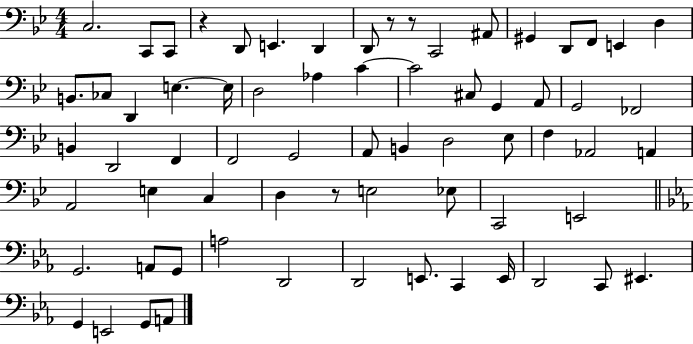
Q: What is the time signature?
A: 4/4